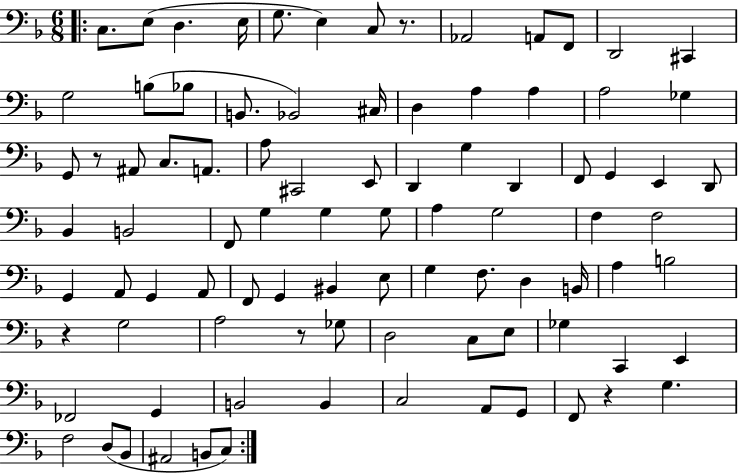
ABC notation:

X:1
T:
M:6/8
L:1/8
K:F clef=bass
|: C,3/2 (E, D,3 E,/2 | G,3/2 E,2) C, z3/2 | _A,,4 =A,, F,, | D,,4 ^C,,2 |
G,4 (=B, _B, | =B,,3/2 _B,,4) ^C,/2 | D,2 A,2 A,2 | A,4 _G,2 |
G,, z ^A,, C,3/2 =A,,3/2 | A, ^C,,4 E,, | D,,2 G,2 D,,2 | F,, G,,2 E,,2 D,, |
B,,2 =B,,4 | F,, G,2 G,2 G, | A,2 G,4 | F,2 F,4 |
G,,2 A,, G,,2 A,, | F,, G,,2 ^B,,2 E, | G,2 F,3/2 D,2 =B,,/2 | A,2 =B,4 |
z2 G,4 | A,4 z _G, | D,4 C, E, | _G,2 C,,2 E,,2 |
_F,,4 G,,2 | =B,,4 =B,,2 | C,4 A,, G,, | F,, z2 G,3 |
F,4 (D, B,, | ^A,,4 =B,, C,) :|